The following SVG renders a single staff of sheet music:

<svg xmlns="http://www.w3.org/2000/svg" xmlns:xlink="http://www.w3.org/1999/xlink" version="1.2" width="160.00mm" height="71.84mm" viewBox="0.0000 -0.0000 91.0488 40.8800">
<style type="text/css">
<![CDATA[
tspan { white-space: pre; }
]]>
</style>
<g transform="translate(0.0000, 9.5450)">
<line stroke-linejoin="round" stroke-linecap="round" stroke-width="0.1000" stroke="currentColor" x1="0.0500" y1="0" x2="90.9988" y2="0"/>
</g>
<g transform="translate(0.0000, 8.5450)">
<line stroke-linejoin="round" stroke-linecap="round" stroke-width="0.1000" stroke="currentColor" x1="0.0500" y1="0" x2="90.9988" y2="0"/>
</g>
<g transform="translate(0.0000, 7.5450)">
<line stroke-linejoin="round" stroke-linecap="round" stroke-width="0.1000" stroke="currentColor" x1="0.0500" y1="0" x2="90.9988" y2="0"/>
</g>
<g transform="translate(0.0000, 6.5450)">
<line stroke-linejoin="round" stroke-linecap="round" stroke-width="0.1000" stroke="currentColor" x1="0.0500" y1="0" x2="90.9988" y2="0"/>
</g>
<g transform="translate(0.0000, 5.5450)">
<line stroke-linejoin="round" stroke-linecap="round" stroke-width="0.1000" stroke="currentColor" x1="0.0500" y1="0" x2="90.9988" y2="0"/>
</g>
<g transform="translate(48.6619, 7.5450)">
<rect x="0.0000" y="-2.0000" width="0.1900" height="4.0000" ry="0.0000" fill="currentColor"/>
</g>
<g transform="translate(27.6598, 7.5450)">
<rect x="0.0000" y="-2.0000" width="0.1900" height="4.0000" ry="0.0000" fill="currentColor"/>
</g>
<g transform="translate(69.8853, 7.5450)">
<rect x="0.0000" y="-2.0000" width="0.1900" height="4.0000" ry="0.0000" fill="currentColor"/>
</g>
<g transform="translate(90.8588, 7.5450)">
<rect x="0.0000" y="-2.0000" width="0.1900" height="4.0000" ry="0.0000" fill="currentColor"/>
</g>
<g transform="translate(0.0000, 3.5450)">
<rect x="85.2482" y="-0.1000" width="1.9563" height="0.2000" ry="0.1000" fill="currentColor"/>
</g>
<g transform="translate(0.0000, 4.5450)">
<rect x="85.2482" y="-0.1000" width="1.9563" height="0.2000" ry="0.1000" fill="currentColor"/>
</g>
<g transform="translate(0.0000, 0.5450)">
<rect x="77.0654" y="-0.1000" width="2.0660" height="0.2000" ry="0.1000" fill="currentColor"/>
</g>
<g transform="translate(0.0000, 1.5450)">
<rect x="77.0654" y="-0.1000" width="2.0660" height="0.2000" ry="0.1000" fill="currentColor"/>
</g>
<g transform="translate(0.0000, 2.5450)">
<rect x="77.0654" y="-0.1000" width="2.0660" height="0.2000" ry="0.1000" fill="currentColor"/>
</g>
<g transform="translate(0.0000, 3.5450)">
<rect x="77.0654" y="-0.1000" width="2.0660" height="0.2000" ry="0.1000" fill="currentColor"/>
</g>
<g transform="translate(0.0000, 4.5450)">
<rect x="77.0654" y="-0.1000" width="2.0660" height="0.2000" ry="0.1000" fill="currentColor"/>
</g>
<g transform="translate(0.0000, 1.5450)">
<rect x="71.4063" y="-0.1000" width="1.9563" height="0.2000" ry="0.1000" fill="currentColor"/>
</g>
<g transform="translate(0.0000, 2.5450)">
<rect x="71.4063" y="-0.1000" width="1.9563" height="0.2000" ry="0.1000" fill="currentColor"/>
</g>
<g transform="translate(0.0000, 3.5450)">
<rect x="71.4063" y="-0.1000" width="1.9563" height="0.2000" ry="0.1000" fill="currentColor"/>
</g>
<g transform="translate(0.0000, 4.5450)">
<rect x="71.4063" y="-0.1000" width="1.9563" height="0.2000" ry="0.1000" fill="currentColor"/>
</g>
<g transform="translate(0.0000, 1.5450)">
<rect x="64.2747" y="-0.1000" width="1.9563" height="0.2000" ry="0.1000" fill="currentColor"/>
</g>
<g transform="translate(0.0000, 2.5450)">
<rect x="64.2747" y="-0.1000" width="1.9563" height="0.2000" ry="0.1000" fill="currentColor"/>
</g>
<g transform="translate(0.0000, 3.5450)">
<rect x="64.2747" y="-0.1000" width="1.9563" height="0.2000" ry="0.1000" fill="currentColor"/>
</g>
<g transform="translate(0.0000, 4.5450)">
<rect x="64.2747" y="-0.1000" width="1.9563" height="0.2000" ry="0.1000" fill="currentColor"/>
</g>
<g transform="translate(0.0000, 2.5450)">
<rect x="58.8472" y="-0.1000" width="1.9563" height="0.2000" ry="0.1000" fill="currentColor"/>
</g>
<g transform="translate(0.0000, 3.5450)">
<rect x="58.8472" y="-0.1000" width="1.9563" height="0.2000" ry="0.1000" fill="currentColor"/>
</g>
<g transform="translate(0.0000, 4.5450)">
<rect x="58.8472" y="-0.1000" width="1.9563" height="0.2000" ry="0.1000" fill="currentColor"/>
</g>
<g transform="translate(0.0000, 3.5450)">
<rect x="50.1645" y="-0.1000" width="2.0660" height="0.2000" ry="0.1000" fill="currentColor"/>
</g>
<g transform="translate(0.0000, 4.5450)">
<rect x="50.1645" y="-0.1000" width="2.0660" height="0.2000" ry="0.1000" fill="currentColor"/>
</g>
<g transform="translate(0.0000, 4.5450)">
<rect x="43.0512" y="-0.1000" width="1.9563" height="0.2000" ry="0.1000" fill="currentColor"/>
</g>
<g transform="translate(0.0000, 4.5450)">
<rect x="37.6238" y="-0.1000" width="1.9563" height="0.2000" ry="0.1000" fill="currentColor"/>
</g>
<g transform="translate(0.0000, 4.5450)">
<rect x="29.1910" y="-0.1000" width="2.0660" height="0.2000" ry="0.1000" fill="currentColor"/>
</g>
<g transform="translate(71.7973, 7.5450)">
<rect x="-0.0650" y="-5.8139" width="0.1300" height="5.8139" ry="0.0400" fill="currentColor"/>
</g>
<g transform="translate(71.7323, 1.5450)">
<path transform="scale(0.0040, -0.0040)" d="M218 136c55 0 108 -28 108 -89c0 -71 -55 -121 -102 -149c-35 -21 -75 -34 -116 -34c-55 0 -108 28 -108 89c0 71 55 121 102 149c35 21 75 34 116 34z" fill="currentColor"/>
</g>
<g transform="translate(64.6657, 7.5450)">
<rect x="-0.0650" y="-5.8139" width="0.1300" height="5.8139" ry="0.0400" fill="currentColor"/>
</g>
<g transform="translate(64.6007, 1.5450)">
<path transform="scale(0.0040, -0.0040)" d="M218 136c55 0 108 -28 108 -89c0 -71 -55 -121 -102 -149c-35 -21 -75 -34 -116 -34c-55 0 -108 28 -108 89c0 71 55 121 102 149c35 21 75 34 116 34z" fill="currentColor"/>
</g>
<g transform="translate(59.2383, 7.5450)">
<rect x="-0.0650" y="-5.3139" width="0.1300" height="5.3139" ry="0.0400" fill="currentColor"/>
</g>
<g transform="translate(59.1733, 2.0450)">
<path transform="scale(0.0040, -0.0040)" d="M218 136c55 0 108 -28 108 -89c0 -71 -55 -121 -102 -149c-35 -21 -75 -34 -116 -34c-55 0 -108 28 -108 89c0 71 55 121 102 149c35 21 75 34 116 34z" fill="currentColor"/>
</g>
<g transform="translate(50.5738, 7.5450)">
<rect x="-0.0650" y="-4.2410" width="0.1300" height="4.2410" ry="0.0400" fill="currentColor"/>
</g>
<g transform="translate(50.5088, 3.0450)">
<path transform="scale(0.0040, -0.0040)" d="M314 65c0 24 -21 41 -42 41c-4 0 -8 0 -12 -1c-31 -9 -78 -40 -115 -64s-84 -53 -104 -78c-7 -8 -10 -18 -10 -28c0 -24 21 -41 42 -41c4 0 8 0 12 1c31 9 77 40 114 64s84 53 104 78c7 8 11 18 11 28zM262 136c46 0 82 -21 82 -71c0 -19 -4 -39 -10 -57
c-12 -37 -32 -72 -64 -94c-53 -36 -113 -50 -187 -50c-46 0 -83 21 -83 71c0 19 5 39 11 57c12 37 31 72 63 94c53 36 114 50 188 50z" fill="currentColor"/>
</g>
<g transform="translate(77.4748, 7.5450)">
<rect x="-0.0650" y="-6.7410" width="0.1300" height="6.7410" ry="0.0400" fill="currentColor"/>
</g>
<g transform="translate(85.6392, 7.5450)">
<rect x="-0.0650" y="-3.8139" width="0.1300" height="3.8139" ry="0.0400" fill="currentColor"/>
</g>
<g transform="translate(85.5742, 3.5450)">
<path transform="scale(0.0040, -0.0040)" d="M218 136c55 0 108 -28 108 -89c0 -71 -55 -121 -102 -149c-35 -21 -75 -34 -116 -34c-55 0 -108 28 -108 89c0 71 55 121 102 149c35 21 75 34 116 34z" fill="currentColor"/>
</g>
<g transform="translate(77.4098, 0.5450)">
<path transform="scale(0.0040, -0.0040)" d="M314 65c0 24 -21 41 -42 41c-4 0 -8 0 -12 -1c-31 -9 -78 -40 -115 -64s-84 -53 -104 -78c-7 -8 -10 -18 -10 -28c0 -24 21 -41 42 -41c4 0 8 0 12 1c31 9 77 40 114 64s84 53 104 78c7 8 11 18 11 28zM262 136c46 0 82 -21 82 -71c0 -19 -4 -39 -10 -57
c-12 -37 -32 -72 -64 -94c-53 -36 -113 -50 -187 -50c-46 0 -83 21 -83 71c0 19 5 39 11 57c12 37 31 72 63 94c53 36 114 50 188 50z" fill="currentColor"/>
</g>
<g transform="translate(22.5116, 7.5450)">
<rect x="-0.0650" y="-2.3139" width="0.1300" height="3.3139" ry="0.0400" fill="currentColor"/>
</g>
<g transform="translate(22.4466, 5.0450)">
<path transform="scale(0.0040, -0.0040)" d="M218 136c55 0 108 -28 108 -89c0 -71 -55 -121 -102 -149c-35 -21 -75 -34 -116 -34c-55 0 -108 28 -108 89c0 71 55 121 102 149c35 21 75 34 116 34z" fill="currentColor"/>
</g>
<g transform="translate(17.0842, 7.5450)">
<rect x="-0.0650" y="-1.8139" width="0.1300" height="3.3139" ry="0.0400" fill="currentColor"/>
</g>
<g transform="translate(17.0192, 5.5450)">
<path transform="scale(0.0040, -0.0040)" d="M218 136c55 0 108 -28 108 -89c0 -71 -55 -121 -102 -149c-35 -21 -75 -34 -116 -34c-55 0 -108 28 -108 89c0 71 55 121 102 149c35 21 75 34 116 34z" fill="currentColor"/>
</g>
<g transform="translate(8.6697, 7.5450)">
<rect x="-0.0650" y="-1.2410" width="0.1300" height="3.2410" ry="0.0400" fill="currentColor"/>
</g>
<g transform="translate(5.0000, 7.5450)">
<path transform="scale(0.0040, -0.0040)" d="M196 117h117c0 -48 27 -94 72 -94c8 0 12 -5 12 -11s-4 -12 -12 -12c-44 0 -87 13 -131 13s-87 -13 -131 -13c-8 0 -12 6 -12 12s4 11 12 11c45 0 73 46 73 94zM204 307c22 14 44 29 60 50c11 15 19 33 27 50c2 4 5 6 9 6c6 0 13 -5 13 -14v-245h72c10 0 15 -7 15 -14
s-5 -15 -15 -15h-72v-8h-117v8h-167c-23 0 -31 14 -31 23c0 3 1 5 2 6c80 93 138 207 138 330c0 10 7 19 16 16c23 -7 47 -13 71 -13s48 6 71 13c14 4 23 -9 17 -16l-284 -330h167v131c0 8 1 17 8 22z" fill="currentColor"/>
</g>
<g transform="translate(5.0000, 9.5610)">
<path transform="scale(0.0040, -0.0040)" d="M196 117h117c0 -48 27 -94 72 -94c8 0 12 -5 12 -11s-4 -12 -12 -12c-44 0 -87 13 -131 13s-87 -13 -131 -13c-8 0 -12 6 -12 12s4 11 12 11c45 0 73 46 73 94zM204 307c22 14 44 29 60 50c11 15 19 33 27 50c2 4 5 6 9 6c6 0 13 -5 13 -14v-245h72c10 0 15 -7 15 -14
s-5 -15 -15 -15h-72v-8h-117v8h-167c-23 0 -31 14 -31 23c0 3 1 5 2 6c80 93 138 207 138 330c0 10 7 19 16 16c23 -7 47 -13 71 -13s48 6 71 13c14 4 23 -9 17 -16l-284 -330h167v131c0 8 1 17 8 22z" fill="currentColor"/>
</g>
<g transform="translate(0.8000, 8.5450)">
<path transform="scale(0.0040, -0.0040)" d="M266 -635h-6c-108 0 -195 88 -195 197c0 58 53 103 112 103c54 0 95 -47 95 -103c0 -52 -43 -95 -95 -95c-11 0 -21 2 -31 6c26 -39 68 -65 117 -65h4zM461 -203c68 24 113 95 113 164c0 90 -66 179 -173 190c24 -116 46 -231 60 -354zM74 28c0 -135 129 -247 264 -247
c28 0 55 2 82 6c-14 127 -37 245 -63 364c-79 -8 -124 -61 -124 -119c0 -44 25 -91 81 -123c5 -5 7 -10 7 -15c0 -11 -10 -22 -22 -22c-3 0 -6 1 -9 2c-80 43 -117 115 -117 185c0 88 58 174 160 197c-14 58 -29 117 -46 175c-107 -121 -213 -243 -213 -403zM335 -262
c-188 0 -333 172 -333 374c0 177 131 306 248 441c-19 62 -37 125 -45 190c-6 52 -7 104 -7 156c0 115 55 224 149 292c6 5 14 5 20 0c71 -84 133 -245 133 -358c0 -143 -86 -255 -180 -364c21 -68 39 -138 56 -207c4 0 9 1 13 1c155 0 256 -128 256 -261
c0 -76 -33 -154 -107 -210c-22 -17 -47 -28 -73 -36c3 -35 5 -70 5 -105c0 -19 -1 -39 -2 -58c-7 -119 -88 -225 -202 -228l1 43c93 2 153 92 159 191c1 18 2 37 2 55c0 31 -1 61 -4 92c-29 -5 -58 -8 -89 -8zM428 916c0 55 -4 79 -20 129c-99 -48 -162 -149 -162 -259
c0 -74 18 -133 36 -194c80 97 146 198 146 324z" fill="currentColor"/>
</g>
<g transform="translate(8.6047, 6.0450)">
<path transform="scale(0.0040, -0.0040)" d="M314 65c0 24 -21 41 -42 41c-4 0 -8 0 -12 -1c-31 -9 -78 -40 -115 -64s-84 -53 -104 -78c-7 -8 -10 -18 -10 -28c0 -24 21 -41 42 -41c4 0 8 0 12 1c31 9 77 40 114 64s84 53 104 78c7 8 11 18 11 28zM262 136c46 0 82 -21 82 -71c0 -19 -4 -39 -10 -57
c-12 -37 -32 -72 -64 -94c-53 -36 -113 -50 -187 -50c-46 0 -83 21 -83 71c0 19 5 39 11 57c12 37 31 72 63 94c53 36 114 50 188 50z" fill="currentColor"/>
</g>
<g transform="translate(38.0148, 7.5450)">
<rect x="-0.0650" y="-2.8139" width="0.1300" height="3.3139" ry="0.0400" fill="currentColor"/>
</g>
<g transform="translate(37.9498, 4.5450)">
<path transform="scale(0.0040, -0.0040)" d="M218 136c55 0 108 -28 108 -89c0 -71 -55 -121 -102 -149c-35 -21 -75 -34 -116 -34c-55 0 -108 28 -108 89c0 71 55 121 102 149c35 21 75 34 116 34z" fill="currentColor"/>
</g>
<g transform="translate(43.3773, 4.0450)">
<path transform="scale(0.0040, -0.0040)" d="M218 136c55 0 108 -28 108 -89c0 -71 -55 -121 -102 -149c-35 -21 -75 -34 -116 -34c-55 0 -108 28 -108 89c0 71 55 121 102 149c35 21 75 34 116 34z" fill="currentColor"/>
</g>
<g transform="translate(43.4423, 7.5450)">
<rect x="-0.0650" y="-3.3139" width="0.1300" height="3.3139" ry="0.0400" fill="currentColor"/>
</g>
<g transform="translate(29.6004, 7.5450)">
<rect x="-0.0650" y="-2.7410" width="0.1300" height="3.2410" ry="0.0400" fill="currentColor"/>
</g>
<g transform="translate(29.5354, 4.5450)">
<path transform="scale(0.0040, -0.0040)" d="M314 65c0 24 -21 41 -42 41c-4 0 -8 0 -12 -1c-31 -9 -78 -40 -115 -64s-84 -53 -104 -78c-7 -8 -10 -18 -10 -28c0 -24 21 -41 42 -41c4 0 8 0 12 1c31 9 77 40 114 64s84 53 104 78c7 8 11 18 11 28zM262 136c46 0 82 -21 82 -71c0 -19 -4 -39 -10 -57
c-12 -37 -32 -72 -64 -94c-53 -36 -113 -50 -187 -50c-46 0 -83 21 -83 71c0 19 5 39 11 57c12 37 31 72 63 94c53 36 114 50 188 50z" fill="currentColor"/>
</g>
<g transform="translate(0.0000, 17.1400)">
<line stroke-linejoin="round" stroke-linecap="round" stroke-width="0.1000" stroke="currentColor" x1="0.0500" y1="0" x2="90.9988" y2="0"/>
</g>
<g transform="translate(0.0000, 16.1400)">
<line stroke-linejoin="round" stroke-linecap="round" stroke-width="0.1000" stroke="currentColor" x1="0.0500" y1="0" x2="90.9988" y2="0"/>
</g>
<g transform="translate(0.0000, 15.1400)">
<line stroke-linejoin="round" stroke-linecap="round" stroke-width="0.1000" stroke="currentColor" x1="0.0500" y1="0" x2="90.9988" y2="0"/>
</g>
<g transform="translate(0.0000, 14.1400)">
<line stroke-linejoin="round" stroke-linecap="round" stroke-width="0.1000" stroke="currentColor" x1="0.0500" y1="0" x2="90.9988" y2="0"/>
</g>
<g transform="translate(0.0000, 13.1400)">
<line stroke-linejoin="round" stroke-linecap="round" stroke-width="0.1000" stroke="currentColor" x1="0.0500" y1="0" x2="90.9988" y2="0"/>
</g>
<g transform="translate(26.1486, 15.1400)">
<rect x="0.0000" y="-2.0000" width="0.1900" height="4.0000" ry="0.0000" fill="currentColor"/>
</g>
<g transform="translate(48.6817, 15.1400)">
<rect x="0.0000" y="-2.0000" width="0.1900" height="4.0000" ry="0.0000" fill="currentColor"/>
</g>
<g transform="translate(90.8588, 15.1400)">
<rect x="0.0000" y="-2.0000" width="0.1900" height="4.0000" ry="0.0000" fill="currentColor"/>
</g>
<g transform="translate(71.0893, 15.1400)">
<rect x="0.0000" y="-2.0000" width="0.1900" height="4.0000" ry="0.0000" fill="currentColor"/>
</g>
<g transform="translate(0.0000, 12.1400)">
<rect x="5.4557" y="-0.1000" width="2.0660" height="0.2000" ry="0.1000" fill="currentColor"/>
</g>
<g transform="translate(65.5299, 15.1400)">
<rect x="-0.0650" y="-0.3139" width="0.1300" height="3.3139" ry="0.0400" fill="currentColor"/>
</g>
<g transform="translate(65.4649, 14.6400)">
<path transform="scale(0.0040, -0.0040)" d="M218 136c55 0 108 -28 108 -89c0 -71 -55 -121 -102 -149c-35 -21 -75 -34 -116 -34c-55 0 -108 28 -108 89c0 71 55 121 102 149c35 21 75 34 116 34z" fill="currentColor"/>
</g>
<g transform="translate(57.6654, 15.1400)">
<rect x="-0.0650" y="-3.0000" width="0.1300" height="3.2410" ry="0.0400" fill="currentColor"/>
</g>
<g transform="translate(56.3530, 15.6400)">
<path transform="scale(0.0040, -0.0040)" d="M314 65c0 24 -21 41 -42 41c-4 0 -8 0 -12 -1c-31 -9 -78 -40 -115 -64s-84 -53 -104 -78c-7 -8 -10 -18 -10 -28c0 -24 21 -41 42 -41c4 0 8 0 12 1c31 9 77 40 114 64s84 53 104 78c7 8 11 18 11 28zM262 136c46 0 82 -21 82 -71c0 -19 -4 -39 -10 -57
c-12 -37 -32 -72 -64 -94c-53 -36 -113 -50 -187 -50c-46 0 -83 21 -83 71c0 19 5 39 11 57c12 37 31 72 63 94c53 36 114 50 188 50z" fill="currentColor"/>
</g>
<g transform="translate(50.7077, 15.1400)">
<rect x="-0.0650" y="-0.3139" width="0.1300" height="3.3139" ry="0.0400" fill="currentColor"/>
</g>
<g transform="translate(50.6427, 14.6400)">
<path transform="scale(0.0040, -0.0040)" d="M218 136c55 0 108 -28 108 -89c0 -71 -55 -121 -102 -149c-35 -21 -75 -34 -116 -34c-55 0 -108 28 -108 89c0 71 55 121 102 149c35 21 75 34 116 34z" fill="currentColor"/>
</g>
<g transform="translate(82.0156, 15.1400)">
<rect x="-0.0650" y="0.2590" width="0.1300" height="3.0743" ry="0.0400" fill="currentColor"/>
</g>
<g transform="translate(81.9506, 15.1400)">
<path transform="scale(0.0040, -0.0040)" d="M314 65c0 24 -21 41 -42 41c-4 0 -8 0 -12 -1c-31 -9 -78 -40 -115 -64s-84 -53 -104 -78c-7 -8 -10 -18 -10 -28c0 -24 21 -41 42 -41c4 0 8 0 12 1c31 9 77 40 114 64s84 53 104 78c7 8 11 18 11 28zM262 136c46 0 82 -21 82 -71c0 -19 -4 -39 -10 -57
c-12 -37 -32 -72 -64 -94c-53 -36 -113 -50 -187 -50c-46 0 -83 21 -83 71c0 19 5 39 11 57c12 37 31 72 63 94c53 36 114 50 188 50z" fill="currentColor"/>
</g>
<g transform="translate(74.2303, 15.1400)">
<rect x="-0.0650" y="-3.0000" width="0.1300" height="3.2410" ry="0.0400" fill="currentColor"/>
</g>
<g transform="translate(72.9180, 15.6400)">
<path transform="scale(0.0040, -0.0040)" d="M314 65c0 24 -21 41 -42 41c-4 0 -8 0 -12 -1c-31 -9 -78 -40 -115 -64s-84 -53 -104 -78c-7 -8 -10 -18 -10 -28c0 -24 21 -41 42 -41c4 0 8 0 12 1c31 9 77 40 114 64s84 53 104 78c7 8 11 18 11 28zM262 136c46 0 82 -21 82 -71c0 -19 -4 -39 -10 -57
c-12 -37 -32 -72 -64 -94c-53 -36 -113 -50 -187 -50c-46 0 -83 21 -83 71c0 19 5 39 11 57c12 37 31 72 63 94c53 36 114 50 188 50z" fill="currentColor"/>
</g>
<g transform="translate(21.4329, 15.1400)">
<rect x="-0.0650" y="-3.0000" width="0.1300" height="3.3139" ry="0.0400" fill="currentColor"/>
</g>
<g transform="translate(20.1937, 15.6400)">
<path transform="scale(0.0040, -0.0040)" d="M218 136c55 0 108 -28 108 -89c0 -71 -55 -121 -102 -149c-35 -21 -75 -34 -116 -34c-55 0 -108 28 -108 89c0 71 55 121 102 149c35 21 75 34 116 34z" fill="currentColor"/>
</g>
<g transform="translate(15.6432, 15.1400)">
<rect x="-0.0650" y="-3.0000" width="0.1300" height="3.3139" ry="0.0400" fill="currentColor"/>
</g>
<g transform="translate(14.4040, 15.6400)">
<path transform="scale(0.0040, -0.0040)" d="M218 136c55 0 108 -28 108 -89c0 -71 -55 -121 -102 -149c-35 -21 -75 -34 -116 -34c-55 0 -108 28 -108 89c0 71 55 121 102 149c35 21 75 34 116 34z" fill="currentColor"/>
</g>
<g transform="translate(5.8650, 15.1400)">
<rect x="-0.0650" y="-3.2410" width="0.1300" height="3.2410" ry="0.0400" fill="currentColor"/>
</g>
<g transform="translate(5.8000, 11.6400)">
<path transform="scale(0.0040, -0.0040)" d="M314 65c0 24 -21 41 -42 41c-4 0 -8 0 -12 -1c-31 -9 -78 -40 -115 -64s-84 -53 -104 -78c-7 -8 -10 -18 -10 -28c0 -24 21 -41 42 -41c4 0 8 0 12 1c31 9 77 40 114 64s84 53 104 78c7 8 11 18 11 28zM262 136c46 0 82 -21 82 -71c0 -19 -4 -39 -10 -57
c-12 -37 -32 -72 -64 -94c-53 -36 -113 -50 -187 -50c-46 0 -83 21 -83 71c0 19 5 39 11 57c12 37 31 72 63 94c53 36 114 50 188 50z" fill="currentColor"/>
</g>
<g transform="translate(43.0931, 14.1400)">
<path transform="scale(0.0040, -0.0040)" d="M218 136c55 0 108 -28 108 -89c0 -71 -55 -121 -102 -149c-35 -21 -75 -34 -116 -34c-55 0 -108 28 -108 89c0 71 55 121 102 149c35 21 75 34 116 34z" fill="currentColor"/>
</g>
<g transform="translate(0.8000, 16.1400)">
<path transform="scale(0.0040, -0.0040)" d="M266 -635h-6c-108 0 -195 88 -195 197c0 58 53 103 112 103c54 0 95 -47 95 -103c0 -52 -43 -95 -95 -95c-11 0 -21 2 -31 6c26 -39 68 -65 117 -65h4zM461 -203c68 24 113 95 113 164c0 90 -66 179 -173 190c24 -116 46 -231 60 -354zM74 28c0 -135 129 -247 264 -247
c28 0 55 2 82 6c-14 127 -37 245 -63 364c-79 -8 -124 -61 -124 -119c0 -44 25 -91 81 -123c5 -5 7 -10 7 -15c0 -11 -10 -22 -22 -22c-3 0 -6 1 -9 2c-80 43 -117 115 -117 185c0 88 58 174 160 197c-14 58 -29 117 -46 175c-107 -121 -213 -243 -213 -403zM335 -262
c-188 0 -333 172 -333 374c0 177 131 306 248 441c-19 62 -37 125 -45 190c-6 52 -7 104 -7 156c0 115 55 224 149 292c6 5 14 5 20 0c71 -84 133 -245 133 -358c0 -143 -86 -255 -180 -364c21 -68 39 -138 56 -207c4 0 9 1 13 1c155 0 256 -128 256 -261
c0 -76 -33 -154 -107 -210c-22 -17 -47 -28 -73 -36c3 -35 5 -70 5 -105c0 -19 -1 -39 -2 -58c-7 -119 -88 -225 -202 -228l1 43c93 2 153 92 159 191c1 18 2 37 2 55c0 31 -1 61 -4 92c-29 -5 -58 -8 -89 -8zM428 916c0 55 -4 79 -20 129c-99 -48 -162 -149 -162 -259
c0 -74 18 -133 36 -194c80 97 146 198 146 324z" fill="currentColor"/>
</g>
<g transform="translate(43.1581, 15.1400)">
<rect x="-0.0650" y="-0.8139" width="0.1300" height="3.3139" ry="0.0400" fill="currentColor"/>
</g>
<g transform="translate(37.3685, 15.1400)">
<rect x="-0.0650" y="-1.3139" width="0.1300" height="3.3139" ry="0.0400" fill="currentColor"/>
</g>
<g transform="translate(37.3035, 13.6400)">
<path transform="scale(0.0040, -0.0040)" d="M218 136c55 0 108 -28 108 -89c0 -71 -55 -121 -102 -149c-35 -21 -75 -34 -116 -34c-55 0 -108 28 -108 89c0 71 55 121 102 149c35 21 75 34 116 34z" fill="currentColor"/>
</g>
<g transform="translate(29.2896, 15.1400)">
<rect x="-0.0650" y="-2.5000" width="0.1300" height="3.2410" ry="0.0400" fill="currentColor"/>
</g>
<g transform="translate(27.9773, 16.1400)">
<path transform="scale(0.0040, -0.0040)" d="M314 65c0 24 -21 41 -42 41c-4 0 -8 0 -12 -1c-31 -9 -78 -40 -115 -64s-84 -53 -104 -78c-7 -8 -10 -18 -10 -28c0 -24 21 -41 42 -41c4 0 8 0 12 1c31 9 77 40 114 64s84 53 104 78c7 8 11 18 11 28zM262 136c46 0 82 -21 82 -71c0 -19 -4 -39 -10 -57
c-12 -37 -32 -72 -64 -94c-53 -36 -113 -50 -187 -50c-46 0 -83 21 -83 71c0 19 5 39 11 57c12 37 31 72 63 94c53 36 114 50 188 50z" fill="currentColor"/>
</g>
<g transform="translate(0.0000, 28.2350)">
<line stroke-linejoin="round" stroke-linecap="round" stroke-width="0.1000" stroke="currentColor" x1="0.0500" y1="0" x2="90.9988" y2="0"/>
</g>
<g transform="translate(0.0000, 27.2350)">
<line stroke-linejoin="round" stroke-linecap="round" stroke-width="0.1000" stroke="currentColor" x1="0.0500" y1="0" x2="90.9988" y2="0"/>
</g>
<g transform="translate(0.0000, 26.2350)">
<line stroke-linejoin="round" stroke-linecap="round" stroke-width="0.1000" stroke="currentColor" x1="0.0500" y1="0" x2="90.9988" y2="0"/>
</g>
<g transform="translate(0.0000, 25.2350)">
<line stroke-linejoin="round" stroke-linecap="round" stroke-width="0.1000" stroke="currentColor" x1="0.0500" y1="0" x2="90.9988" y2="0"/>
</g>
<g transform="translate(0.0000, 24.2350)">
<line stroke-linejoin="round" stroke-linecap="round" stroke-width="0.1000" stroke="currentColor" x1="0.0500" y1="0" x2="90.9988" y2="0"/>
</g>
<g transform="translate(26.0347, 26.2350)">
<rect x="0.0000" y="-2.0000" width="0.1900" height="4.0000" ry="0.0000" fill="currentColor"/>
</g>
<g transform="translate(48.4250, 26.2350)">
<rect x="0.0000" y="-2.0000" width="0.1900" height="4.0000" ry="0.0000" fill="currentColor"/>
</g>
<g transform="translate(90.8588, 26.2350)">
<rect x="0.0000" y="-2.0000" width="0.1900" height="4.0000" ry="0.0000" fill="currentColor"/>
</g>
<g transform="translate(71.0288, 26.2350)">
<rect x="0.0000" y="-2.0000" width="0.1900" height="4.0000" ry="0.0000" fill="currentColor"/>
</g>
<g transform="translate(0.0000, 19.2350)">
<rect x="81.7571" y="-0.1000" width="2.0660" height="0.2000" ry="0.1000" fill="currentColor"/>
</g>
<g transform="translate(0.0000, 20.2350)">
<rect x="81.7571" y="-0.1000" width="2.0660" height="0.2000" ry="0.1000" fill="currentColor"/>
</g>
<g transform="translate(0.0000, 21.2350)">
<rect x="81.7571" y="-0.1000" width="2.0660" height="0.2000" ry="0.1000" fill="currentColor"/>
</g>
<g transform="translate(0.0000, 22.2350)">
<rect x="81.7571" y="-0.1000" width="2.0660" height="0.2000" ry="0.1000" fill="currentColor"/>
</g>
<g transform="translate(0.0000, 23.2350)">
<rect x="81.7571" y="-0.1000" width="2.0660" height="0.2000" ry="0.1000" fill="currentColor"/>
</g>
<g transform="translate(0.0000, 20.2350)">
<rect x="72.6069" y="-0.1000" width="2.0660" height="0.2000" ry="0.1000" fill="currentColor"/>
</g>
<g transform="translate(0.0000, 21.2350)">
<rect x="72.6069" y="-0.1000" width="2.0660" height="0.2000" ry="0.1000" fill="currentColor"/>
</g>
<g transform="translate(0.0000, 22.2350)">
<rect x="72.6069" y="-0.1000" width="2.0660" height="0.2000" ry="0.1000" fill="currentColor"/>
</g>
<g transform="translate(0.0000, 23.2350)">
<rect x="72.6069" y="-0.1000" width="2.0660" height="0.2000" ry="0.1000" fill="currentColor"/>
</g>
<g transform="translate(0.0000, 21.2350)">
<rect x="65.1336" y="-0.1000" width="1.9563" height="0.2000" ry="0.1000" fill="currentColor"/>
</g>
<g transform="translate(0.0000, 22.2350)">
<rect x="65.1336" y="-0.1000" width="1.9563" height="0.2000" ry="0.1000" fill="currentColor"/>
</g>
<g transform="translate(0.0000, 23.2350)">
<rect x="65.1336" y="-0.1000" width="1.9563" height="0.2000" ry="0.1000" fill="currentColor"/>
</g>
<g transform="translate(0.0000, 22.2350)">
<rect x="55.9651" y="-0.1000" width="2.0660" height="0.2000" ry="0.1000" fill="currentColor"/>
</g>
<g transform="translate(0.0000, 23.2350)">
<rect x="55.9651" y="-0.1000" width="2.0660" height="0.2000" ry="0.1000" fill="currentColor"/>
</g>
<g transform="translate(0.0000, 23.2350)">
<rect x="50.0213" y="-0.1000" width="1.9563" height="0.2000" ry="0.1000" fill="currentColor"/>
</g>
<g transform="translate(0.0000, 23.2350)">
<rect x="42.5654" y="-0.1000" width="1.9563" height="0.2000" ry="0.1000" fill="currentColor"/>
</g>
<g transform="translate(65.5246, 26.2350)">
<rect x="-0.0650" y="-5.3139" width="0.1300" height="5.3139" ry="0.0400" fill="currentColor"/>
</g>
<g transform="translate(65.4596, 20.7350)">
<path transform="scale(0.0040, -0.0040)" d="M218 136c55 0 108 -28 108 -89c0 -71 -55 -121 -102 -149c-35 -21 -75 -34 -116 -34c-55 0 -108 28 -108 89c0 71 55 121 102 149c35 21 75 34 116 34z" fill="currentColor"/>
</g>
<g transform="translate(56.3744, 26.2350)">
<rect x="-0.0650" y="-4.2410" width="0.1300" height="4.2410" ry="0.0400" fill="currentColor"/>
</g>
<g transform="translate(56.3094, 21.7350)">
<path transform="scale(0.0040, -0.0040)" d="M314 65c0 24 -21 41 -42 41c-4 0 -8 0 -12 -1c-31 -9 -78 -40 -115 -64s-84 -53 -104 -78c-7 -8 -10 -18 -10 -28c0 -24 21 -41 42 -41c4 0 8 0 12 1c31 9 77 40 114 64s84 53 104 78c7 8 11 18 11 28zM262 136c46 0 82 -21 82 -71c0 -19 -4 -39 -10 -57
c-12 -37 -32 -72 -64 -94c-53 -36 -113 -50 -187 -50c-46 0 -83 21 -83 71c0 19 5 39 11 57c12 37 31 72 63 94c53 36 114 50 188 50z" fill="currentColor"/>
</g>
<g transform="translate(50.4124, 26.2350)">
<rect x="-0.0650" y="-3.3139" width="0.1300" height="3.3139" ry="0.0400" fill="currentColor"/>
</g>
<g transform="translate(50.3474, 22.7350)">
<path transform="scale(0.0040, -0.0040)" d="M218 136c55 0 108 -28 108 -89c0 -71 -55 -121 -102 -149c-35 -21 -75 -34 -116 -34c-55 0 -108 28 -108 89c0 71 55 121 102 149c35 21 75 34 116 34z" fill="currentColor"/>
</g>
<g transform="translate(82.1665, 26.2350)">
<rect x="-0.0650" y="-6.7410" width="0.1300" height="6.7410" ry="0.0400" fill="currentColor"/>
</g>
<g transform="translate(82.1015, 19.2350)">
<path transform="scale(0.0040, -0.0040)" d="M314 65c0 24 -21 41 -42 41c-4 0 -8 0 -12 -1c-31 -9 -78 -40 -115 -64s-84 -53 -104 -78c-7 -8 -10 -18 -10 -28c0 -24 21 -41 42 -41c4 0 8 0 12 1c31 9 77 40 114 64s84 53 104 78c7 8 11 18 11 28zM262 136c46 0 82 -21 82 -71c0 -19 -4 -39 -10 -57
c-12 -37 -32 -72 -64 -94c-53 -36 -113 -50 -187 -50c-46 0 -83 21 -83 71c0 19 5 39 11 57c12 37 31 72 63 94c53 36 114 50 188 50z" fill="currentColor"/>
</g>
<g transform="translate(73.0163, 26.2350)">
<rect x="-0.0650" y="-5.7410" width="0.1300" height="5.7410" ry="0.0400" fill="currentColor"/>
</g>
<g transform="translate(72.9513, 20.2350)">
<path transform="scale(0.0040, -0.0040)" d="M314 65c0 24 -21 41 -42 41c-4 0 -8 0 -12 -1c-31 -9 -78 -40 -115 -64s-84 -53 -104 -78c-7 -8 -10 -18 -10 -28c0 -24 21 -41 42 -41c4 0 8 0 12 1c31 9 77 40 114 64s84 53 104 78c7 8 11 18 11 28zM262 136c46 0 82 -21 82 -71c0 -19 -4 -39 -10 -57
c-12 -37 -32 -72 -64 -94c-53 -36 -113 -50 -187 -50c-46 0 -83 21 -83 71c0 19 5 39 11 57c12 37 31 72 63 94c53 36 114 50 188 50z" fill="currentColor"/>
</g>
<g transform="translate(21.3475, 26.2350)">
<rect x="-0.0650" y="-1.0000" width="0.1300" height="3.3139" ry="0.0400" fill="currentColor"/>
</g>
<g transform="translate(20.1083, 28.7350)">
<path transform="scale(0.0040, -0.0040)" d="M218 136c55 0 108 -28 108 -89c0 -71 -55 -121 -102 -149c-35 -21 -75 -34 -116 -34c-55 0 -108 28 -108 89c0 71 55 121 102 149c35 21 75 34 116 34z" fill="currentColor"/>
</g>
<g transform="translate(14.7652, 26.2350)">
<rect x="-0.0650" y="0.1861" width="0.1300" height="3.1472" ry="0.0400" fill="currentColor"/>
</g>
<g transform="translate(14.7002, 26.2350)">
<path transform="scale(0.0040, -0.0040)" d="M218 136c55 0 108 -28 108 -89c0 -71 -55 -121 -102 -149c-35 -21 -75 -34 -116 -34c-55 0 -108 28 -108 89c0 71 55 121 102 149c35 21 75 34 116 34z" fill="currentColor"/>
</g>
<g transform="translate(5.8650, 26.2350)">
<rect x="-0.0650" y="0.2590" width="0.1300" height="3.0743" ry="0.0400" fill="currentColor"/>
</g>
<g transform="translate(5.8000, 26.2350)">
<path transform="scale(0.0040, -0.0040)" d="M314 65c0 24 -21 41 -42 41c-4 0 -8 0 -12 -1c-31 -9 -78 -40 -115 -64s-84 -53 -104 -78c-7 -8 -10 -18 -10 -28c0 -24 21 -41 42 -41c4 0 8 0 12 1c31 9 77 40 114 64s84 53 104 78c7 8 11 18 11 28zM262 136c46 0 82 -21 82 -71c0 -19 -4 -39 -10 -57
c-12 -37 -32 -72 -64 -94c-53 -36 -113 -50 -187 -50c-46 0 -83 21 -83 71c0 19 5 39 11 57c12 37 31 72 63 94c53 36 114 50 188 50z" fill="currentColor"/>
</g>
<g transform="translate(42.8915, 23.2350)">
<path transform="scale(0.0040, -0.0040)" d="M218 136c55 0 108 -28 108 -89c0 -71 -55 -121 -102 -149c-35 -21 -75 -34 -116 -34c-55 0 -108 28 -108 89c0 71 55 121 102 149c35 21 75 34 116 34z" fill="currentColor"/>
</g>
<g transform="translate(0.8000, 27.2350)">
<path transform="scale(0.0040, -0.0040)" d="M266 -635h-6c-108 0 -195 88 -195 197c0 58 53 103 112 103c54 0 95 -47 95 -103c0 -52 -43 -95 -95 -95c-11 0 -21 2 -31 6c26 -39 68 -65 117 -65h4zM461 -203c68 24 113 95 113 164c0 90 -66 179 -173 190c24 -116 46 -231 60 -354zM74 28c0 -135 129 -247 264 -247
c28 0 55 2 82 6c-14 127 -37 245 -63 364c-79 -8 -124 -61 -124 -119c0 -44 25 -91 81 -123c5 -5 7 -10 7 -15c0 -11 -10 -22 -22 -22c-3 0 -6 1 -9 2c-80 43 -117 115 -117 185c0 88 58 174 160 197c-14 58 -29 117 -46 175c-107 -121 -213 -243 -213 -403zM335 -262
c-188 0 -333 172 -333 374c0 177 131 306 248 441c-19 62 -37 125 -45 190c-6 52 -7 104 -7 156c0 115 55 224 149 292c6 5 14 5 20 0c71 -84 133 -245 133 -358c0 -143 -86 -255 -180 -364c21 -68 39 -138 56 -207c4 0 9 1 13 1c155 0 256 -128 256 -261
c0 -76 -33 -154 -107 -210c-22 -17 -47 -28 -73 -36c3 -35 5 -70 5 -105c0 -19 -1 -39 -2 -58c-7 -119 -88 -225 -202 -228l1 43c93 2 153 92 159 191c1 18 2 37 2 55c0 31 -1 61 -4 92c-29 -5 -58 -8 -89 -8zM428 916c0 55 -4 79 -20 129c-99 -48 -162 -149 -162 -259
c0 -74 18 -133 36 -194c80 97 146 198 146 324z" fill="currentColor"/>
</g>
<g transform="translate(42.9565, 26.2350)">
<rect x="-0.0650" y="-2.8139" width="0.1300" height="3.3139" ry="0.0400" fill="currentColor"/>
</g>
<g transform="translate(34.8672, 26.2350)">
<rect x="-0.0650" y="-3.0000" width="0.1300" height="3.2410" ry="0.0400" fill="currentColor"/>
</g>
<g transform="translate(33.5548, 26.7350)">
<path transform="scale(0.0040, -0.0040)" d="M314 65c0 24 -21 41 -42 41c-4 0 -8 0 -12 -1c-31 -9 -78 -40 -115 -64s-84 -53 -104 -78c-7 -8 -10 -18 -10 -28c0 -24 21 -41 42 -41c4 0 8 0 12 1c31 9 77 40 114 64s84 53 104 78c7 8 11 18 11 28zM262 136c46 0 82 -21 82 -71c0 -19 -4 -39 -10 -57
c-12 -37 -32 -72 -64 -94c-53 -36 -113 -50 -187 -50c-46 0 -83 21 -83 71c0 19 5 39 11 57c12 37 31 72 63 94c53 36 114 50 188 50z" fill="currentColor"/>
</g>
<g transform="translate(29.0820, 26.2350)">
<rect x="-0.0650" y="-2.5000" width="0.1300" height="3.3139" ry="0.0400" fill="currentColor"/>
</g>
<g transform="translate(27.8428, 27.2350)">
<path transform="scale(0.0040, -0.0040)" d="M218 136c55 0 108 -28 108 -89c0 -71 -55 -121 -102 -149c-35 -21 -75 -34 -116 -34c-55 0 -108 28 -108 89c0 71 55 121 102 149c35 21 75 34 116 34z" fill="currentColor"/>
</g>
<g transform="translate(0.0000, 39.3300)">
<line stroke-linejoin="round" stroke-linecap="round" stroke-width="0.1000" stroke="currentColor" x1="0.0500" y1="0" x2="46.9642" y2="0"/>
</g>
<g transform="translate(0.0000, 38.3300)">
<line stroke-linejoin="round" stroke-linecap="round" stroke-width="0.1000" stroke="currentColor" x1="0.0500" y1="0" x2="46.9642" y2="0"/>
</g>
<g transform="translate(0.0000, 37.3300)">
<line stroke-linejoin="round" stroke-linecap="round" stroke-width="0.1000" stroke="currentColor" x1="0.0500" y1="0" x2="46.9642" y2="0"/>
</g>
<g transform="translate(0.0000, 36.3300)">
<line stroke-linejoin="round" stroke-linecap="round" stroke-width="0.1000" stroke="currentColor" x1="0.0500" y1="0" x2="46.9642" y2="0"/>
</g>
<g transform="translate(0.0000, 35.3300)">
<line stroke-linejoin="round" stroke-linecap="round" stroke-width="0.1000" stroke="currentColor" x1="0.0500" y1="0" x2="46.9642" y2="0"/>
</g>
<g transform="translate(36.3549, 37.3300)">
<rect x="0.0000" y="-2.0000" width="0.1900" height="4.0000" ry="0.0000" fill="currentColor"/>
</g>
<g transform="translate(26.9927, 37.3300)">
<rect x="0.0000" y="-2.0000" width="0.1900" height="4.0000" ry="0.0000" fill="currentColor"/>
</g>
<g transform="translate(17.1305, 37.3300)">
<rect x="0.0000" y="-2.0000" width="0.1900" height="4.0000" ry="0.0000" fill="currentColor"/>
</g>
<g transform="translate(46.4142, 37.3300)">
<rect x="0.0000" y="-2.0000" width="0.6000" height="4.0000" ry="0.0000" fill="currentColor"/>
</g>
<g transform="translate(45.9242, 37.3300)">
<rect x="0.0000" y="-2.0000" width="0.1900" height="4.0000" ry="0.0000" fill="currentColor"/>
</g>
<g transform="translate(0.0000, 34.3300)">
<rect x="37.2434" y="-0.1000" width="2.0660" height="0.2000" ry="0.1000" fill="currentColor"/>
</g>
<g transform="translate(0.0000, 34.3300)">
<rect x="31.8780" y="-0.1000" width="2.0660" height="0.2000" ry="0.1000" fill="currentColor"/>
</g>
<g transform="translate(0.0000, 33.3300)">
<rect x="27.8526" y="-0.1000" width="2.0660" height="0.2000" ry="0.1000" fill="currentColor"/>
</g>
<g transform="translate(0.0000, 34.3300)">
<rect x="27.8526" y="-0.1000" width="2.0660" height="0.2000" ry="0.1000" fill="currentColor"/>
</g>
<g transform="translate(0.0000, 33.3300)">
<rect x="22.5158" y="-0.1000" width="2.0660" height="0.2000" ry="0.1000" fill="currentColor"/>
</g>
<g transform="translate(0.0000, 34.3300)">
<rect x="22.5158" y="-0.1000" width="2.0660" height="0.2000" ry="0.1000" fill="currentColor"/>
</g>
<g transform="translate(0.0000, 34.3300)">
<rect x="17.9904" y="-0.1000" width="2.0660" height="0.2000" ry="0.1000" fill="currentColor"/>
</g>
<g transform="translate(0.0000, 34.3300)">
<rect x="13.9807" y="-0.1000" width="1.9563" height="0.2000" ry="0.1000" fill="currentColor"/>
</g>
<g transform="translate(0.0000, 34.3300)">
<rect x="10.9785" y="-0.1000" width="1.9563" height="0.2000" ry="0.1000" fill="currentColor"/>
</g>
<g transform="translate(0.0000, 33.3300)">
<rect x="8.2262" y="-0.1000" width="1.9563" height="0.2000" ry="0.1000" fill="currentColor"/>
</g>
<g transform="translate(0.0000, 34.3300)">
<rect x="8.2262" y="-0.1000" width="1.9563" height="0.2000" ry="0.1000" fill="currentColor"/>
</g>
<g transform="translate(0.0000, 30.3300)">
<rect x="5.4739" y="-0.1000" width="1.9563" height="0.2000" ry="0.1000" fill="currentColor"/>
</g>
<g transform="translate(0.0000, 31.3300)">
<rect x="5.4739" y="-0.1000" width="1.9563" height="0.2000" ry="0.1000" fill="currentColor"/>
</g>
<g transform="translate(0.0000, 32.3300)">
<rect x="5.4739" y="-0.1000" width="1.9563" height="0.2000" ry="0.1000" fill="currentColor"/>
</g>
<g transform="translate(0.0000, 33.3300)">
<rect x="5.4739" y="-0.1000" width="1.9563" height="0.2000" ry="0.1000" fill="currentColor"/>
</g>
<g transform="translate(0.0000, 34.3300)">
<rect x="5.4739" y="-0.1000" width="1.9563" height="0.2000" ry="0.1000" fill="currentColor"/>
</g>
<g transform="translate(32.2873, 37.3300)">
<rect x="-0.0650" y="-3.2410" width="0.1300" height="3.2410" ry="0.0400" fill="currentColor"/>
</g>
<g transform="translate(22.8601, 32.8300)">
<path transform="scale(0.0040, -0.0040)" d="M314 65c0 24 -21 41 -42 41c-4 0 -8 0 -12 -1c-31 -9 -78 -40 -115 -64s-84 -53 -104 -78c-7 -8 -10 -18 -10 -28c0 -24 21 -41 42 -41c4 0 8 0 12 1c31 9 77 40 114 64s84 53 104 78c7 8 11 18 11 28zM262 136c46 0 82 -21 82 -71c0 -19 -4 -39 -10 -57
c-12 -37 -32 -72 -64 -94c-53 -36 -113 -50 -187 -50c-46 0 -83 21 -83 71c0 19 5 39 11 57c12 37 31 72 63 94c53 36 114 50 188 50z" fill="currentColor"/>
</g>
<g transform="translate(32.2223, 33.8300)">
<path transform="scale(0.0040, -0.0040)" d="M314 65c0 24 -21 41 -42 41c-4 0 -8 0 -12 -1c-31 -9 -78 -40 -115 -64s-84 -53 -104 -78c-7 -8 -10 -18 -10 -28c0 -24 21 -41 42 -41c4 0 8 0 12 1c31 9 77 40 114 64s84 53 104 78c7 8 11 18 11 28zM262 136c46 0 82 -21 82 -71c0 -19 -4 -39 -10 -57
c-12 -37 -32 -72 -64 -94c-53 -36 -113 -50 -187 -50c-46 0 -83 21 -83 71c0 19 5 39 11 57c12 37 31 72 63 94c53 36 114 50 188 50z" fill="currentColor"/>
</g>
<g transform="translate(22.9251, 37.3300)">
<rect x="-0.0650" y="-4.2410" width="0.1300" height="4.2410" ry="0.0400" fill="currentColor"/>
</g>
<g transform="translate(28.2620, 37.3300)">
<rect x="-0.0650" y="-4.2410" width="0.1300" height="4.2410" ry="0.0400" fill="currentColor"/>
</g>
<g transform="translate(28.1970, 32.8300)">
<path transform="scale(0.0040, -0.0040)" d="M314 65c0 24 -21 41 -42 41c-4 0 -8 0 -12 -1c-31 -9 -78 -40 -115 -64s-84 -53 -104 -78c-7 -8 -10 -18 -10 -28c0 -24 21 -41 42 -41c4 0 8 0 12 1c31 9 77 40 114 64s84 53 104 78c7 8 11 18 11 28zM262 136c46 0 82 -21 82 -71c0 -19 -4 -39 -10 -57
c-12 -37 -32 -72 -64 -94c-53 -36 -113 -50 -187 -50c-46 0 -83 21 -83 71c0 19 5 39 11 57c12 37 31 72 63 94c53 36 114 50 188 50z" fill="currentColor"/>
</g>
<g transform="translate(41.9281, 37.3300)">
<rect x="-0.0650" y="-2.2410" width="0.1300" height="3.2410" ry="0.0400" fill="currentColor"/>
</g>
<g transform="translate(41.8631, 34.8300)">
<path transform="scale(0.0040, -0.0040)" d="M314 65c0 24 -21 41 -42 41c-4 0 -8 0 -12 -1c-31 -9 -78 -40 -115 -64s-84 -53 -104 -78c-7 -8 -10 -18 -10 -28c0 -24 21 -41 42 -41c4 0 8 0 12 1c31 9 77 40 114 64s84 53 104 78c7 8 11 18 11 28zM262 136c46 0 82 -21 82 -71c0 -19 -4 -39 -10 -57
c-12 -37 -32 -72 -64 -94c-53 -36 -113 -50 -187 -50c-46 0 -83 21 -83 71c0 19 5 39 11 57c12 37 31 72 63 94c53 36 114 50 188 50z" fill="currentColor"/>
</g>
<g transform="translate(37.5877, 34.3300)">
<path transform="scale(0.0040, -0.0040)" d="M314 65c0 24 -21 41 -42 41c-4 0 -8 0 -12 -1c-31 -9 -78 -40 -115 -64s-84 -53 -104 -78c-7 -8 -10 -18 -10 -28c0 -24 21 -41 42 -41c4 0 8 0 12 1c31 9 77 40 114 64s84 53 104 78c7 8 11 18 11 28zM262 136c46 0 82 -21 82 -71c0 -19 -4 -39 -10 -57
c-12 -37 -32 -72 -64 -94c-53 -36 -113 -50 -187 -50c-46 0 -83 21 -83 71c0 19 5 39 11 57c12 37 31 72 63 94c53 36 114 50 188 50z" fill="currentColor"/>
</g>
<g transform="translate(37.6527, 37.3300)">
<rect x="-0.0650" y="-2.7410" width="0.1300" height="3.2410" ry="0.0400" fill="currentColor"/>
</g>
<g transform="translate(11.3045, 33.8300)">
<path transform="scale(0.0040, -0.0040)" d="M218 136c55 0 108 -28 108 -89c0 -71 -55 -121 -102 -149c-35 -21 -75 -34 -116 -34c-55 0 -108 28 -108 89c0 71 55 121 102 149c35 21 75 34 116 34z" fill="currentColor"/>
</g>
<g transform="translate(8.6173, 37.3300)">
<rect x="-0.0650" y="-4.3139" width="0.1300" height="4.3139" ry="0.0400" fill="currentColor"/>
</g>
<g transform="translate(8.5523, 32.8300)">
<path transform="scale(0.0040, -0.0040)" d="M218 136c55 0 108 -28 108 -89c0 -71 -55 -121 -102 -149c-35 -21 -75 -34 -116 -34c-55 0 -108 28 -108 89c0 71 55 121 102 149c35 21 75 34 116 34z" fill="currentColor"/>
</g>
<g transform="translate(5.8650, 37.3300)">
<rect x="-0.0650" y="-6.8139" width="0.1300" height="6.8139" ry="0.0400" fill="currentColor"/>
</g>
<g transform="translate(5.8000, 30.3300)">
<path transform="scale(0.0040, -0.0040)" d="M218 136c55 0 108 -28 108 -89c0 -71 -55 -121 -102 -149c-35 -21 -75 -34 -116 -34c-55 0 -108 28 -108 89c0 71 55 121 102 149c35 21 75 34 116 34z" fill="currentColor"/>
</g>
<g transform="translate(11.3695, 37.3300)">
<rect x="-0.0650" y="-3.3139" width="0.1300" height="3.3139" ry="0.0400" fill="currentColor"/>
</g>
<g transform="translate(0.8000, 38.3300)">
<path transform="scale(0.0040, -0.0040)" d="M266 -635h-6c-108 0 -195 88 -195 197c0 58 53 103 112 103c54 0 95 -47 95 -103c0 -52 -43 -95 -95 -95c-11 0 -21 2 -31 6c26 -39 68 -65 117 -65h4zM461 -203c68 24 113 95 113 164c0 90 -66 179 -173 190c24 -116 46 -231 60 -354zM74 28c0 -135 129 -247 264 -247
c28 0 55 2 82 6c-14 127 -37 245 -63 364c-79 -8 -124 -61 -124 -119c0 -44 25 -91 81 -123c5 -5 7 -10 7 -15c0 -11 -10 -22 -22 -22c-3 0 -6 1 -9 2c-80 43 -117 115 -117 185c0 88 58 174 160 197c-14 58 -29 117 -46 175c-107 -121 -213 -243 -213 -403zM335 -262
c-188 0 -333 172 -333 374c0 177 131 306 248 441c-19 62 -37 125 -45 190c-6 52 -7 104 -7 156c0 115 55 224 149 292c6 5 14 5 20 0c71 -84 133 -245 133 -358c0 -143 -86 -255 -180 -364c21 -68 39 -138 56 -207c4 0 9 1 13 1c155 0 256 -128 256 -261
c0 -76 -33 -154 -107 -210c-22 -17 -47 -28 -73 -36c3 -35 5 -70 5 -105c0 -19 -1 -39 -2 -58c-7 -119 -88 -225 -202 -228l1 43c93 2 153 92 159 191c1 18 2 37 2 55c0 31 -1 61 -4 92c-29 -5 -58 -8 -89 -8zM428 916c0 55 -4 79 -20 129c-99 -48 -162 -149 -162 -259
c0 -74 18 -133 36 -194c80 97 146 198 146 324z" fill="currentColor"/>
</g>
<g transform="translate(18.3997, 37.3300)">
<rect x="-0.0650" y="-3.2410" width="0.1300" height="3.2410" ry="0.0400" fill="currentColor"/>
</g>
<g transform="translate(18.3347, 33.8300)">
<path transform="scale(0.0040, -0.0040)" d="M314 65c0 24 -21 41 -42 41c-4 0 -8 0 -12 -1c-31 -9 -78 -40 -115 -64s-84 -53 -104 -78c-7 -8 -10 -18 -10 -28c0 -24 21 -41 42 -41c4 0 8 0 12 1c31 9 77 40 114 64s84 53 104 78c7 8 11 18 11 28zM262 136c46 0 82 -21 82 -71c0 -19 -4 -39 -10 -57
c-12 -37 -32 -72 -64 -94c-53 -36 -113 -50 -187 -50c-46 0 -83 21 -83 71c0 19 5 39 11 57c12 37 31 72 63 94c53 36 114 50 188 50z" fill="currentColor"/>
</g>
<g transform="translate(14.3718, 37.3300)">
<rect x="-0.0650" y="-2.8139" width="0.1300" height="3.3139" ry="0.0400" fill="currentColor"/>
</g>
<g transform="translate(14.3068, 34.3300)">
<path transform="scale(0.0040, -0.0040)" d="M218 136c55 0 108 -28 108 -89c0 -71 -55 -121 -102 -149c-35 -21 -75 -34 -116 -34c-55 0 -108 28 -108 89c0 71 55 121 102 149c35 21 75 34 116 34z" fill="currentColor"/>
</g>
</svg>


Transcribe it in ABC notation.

X:1
T:
M:4/4
L:1/8
K:C
e4 f2 g2 | a4 a2 b2 | d'4 f'2 g'2 | g'2 b'4 c'2 |
b4 A2 A2 | G4 e2 d2 | c2 A4 c2 | A4 B4 |
B4 B2 D2 | G2 A4 a2 | b2 d'4 f'2 | g'4 b'4 |
b'2 d'2 b2 a2 | b4 d'4 | d'4 b4 | a4 g4 |]